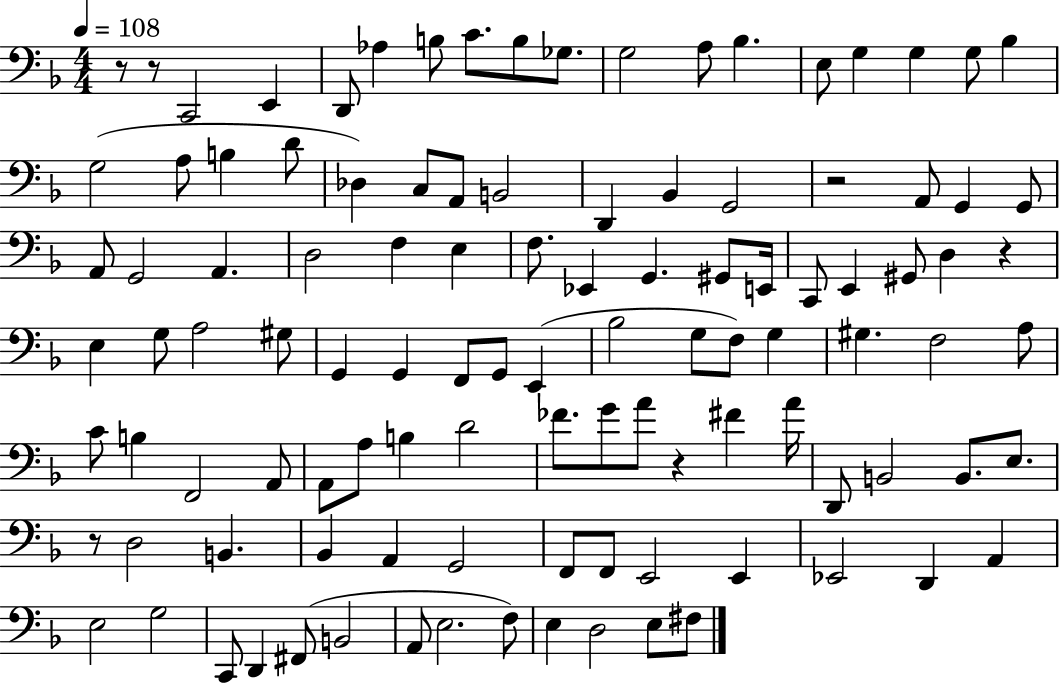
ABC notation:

X:1
T:
M:4/4
L:1/8
Q:1/4=108
K:F clef=bass
z z C,,4 E,,2 | D,, _A,2 =B, C3/2 =B, _G,3/2 | G,4 A, B,3 | E, G,2 G,2 G, B,2 |
(G,4 A, =B,2 D | _D,2) C, A,, =B,,4 | D,,2 B,,2 G,,4 | z4 A,, G,,2 G,, |
A,, G,,4 A,,3 | D,4 F,2 E,2 | F,3/2 _E,,2 G,,3 ^G,, =E,,/2 | C,, E,,2 ^G,, D,2 z2 |
E,2 G, A,4 ^G, | G,,2 G,,2 F,, G,, (E,,2 | B,4 G, F,) G,2 | ^G,3 F,4 A, |
C =B,2 F,,4 A,, | A,, A, =B,2 D4 | _F3/2 G A z2 ^F2 A/2 | D,, =B,,4 =B,,3/2 E,3/2 |
z D,4 =B,,3 | B,,2 A,,2 G,,4 | F,, F,, E,,4 E,,2 | _E,,4 D,,2 A,,2 |
E,4 G,4 | C,, D,,2 (^F,, =B,,4 | A,, E,6 F,) | E,2 D,4 E, ^F, |]